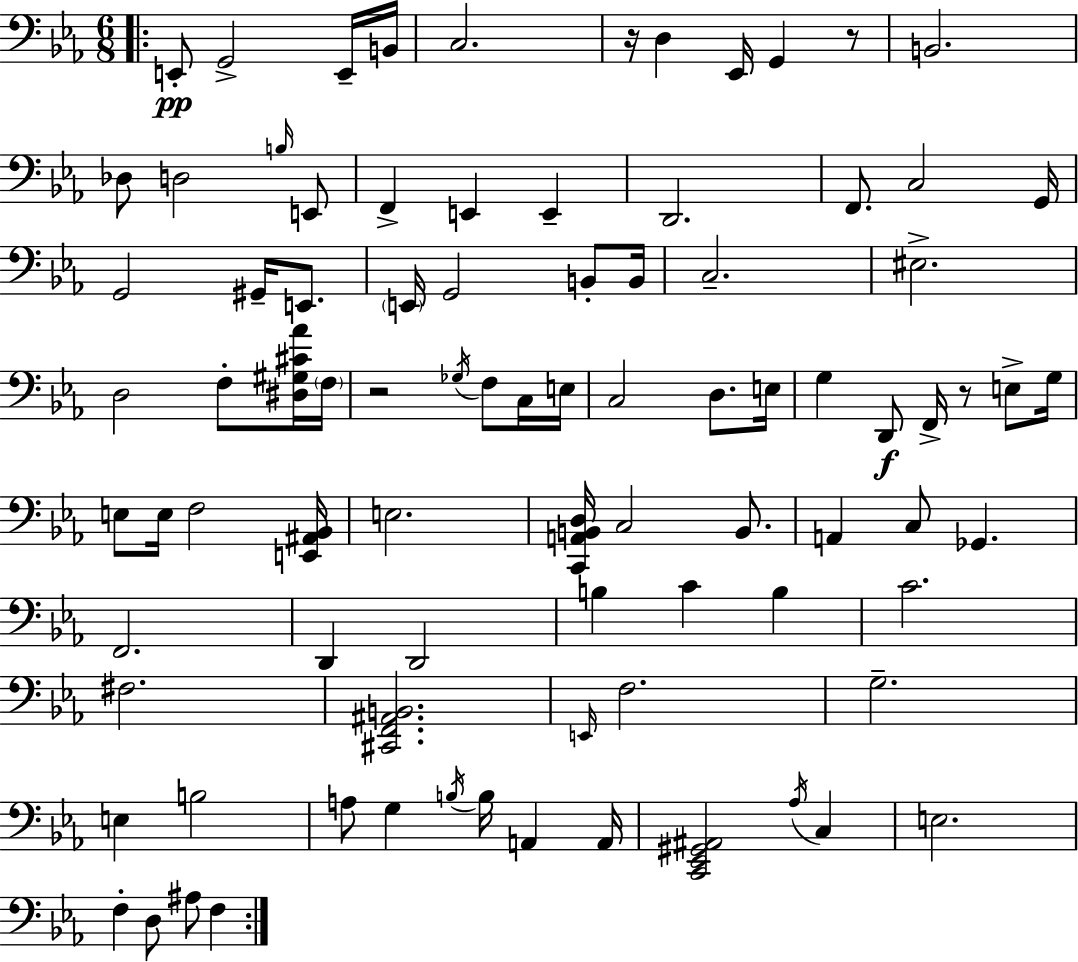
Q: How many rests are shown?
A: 4